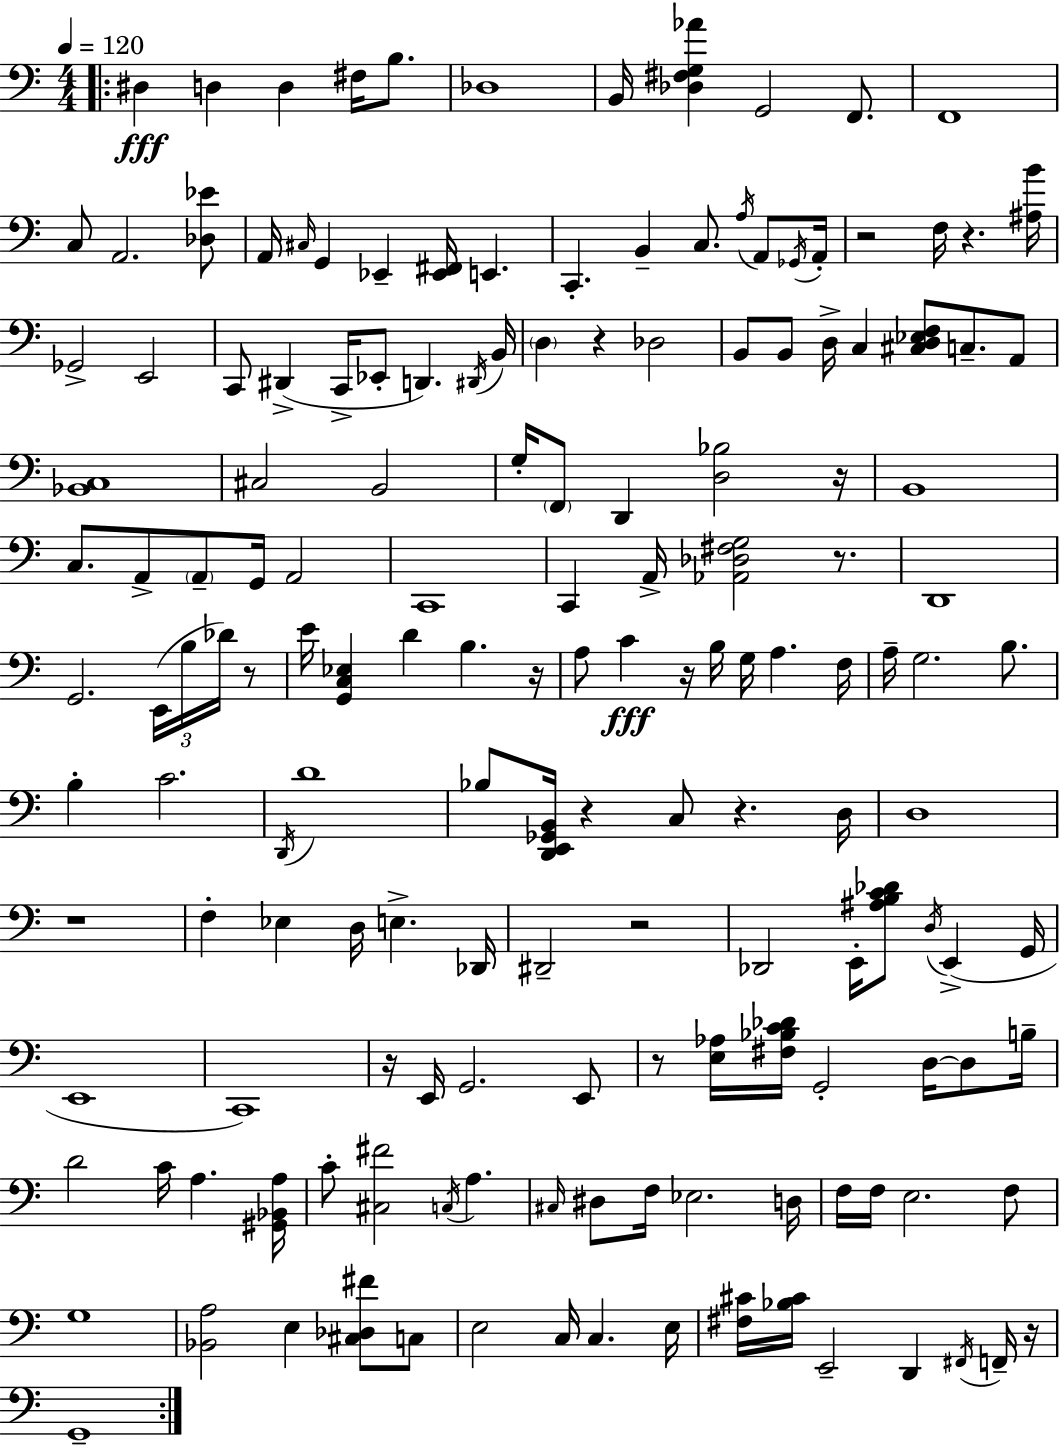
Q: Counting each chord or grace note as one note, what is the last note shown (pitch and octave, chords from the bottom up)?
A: G2